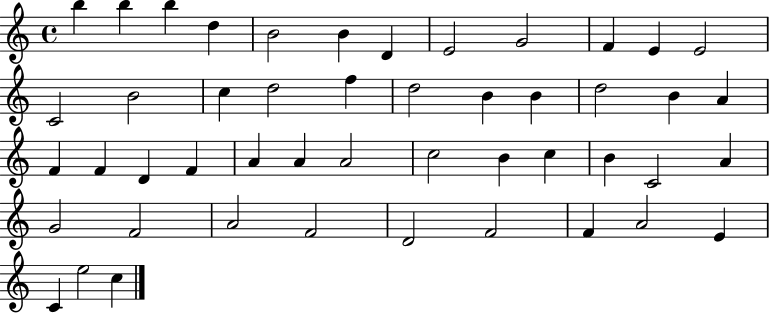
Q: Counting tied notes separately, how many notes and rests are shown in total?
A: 48